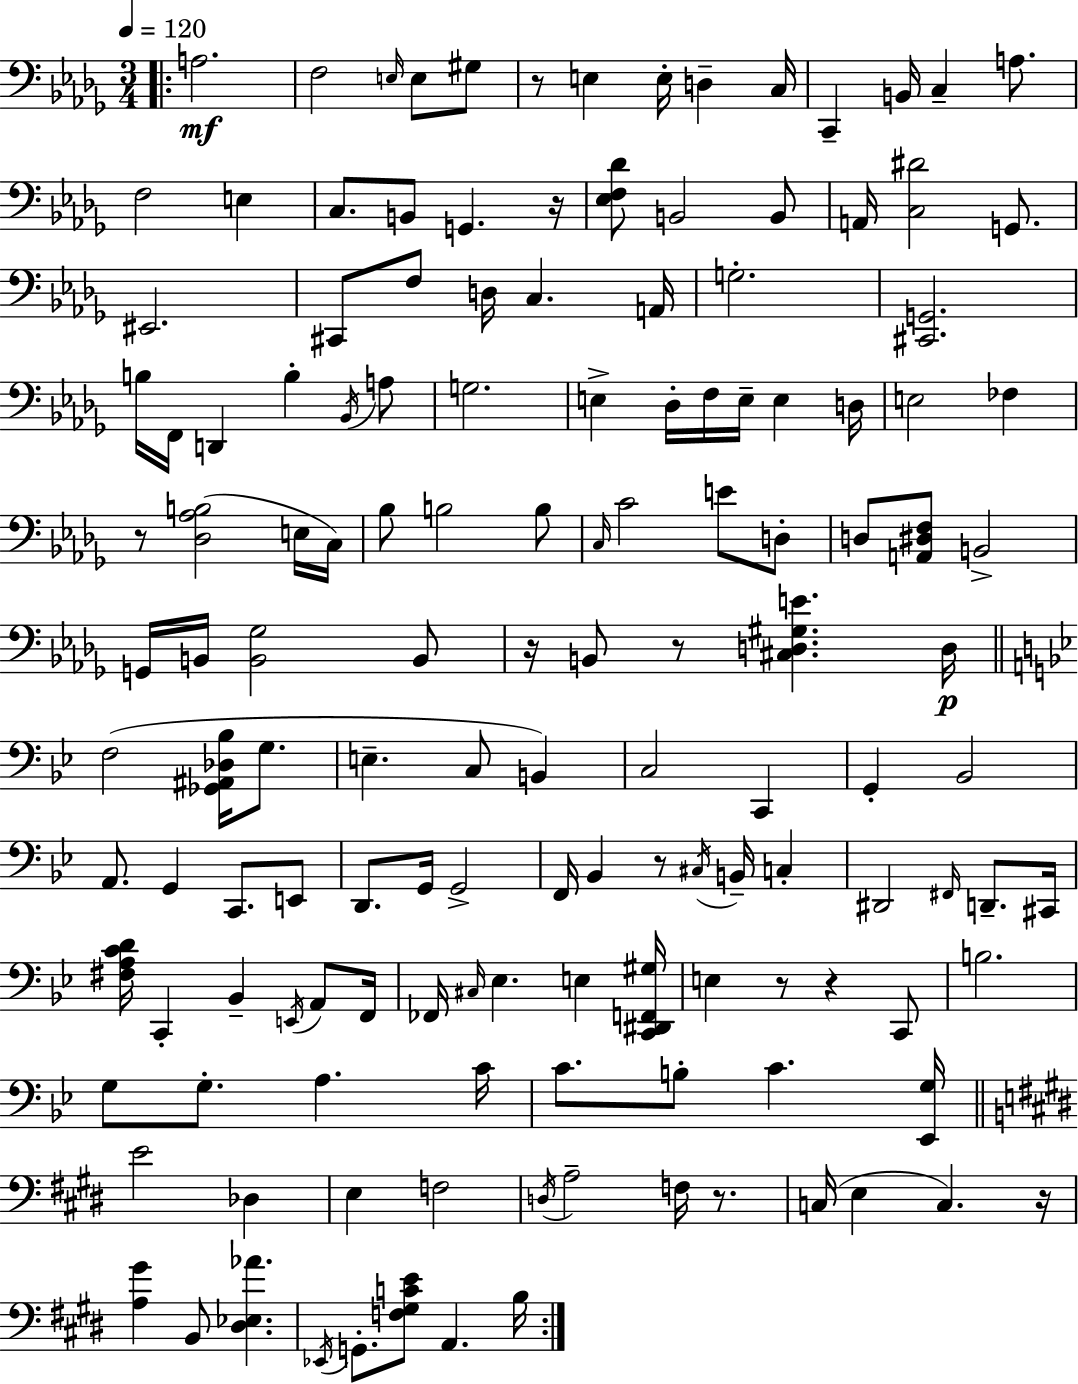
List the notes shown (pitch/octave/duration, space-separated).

A3/h. F3/h {E3/s} E3/e G#3/e R/e E3/q E3/s D3/q C3/s C2/q B2/s C3/q A3/e. F3/h E3/q C3/e. B2/e G2/q. R/s [Eb3,F3,Db4]/e B2/h B2/e A2/s [C3,D#4]/h G2/e. E#2/h. C#2/e F3/e D3/s C3/q. A2/s G3/h. [C#2,G2]/h. B3/s F2/s D2/q B3/q {Bb2/s} A3/e G3/h. E3/q Db3/s F3/s E3/s E3/q D3/s E3/h Fb3/q R/e [Db3,Ab3,B3]/h E3/s C3/s Bb3/e B3/h B3/e {C3/s} C4/h E4/e D3/e D3/e [A2,D#3,F3]/e B2/h G2/s B2/s [B2,Gb3]/h B2/e R/s B2/e R/e [C#3,D3,G#3,E4]/q. D3/s F3/h [Gb2,A#2,Db3,Bb3]/s G3/e. E3/q. C3/e B2/q C3/h C2/q G2/q Bb2/h A2/e. G2/q C2/e. E2/e D2/e. G2/s G2/h F2/s Bb2/q R/e {C#3/s} B2/s C3/q D#2/h {F#2/s} D2/e. C#2/s [F#3,A3,C4,D4]/s C2/q Bb2/q {E2/s} A2/e F2/s Fb2/s {C#3/s} Eb3/q. E3/q [C2,D#2,F2,G#3]/s E3/q R/e R/q C2/e B3/h. G3/e G3/e. A3/q. C4/s C4/e. B3/e C4/q. [Eb2,G3]/s E4/h Db3/q E3/q F3/h {D3/s} A3/h F3/s R/e. C3/s E3/q C3/q. R/s [A3,G#4]/q B2/e [D#3,Eb3,Ab4]/q. {Eb2/s} G2/e. [F3,G#3,C4,E4]/e A2/q. B3/s